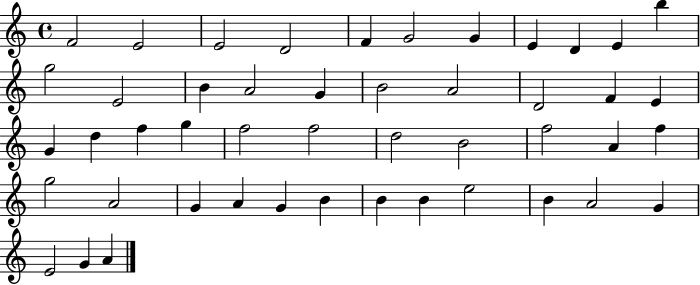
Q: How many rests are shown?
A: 0